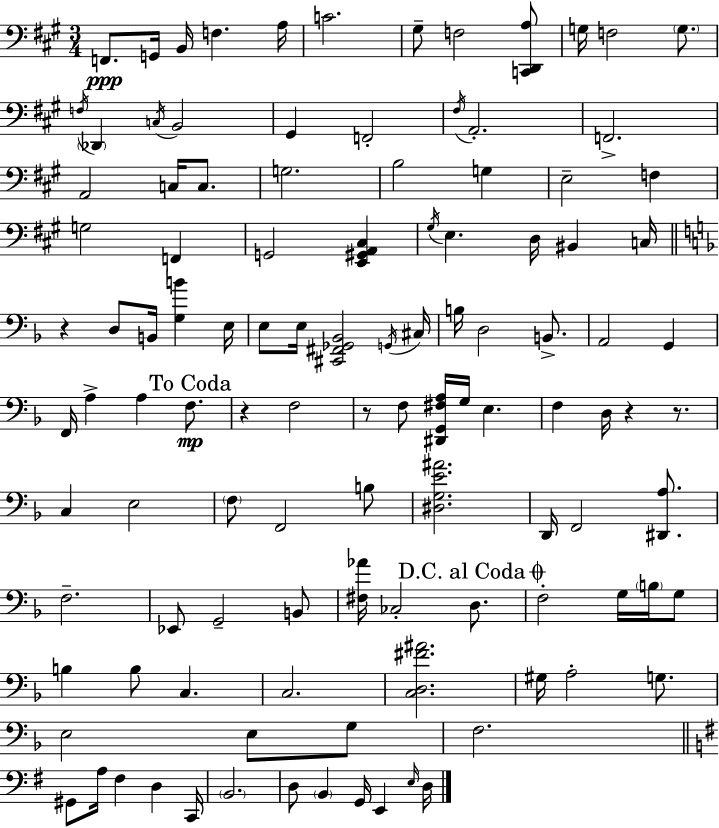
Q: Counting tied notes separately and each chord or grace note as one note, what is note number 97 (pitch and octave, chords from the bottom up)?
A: A3